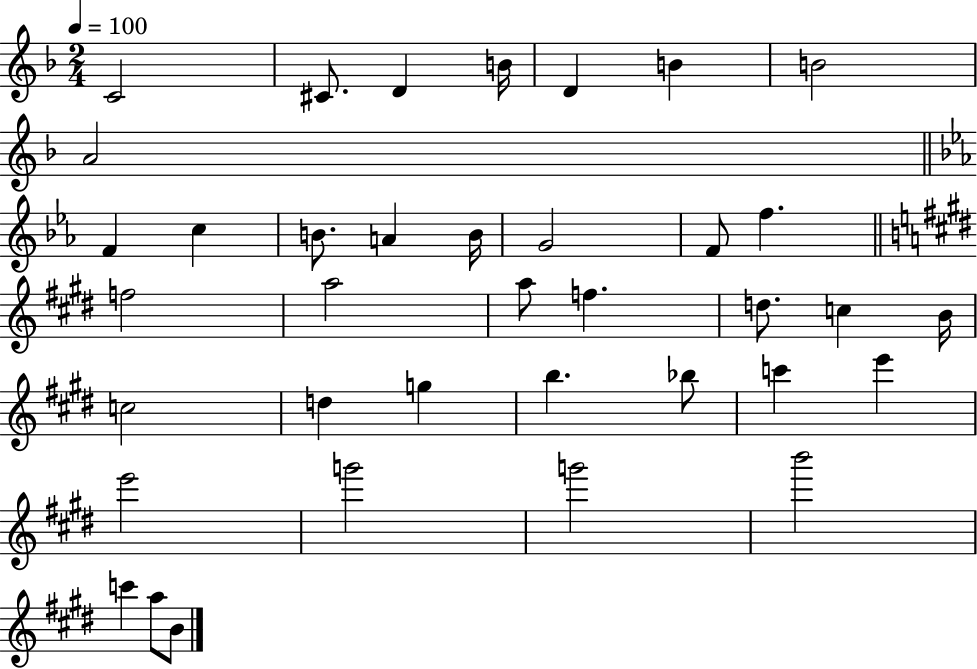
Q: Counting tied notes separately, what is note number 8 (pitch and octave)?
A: A4